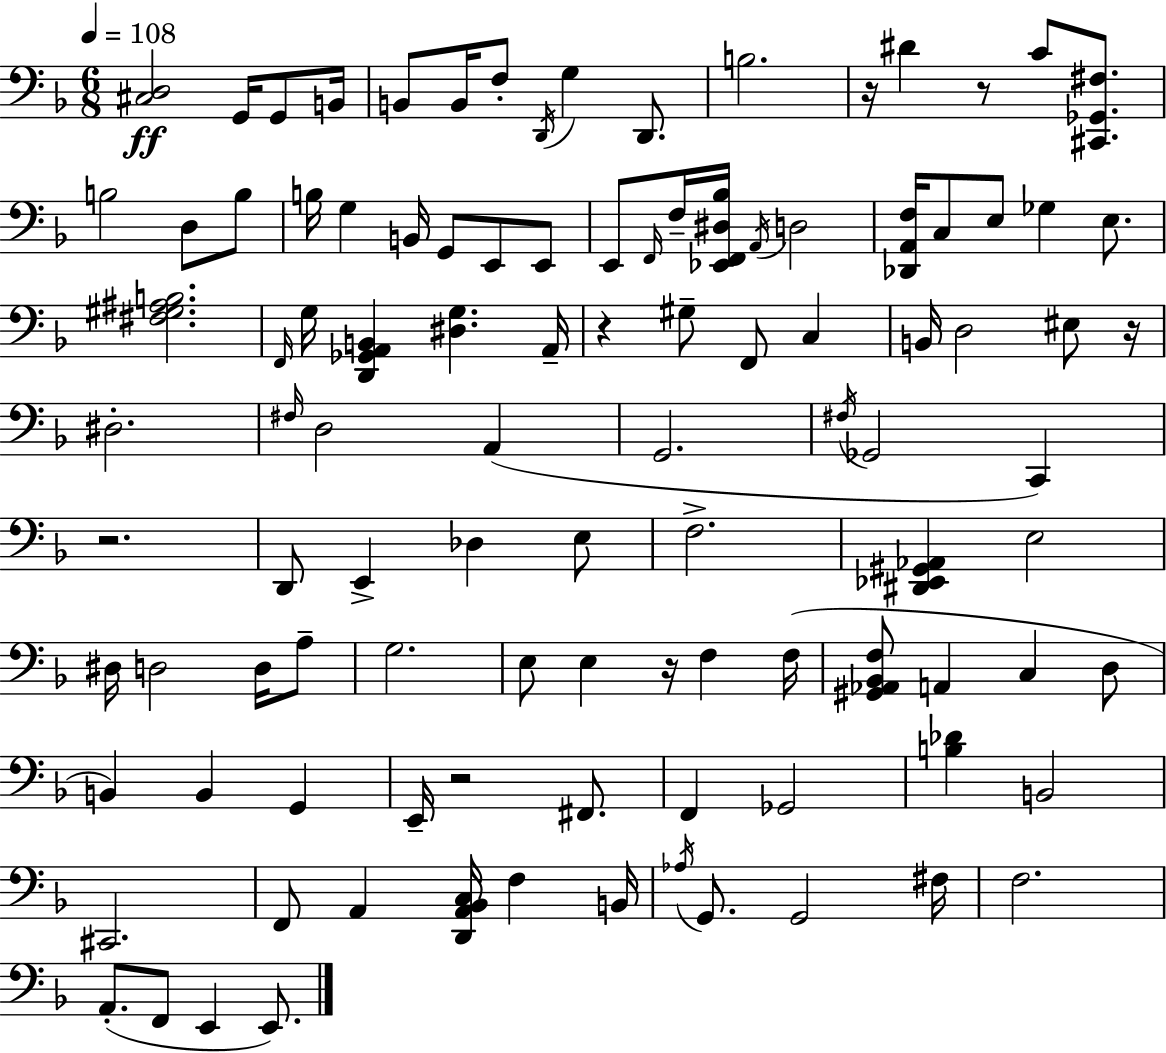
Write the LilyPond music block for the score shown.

{
  \clef bass
  \numericTimeSignature
  \time 6/8
  \key f \major
  \tempo 4 = 108
  <cis d>2\ff g,16 g,8 b,16 | b,8 b,16 f8-. \acciaccatura { d,16 } g4 d,8. | b2. | r16 dis'4 r8 c'8 <cis, ges, fis>8. | \break b2 d8 b8 | b16 g4 b,16 g,8 e,8 e,8 | e,8 \grace { f,16 } f16-- <ees, f, dis bes>16 \acciaccatura { a,16 } d2 | <des, a, f>16 c8 e8 ges4 e8. | \break <fis gis ais b>2. | \grace { f,16 } g16 <d, ges, a, b,>4 <dis g>4. a,16-- | r4 gis8-- f,8 c4 | b,16 d2 eis8 r16 | \break dis2.-. | \grace { fis16 } d2 a,4( | g,2. | \acciaccatura { fis16 } ges,2 c,4) | \break r2. | d,8 e,4-> des4 e8 | f2.-> | <dis, ees, gis, aes,>4 e2 | \break dis16 d2 d16 a8-- | g2. | e8 e4 r16 f4 f16( | <gis, aes, bes, f>8 a,4 c4 d8 | \break b,4) b,4 g,4 | e,16-- r2 fis,8. | f,4 ges,2 | <b des'>4 b,2 | \break cis,2. | f,8 a,4 <d, a, bes, c>16 f4 b,16 | \acciaccatura { aes16 } g,8. g,2 fis16 | f2. | \break a,8.-.( f,8 e,4 e,8.) | \bar "|."
}